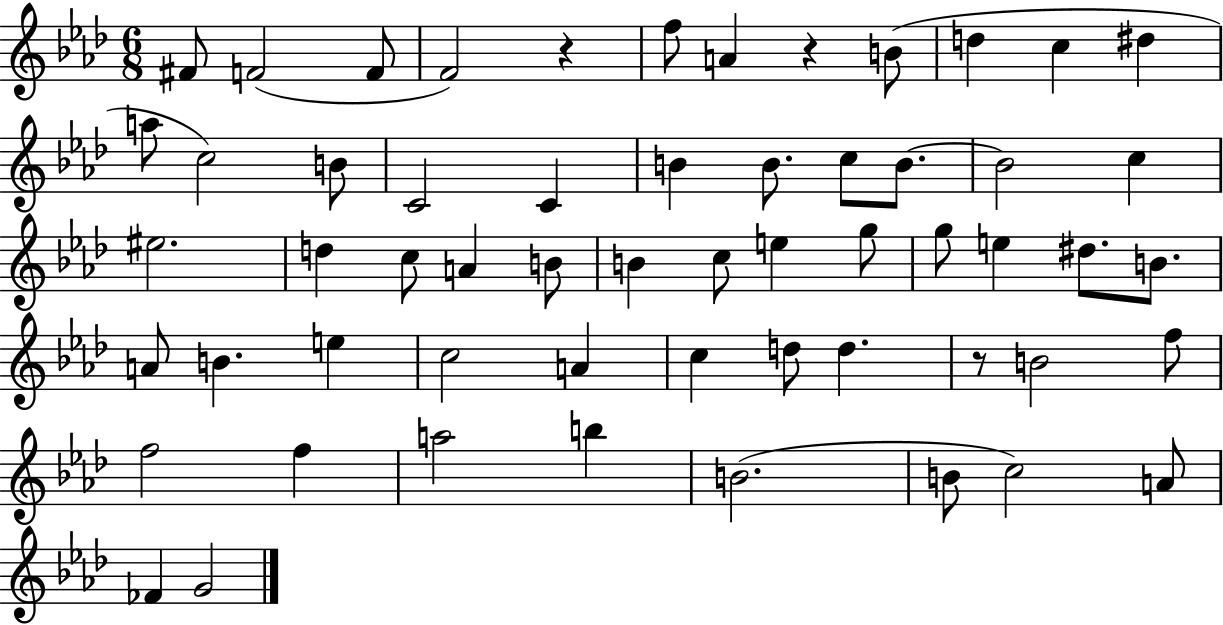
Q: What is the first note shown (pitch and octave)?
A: F#4